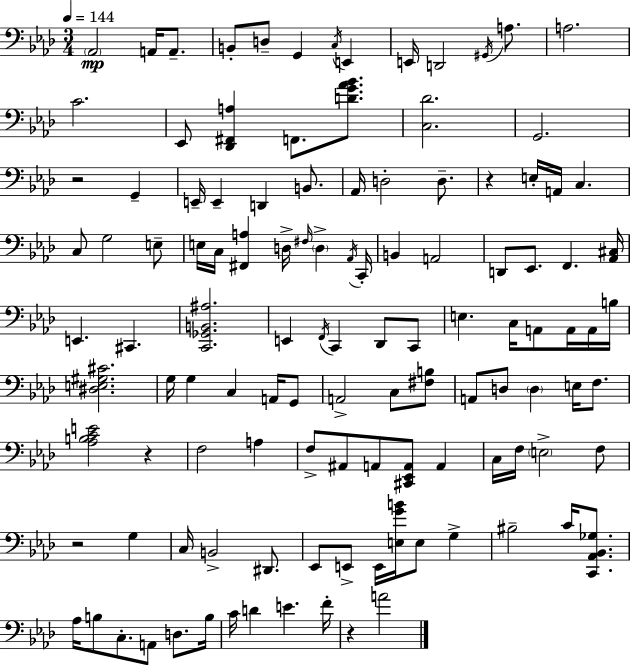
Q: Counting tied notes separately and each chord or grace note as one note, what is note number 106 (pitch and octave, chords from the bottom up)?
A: D3